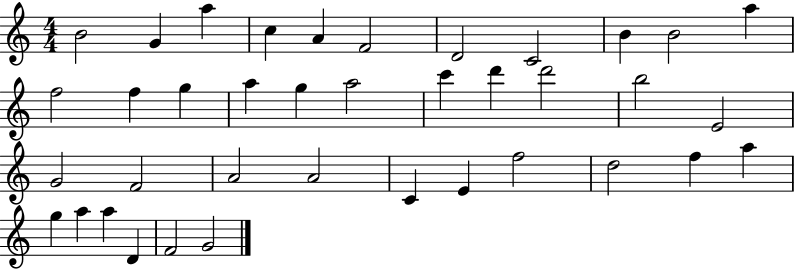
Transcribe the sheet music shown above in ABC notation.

X:1
T:
M:4/4
L:1/8
K:C
B4 G2 a2 | c2 A2 F4 | D4 C4 | B2 B4 a2 |
f4 f2 g2 | a2 g2 a4 | c'2 d'2 d'4 | b4 E4 |
G4 F4 | A4 A4 | C2 E2 f4 | d4 f2 a2 |
g2 a2 a2 D2 | F4 G4 |]